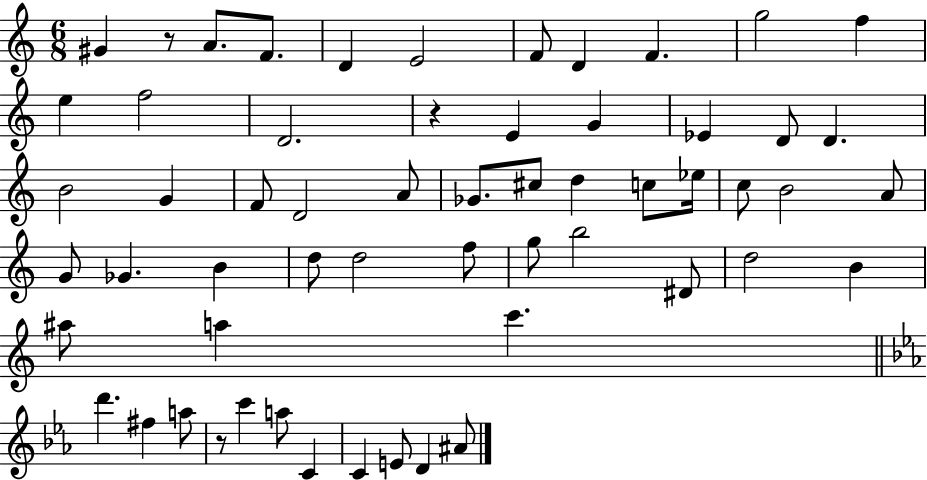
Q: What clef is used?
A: treble